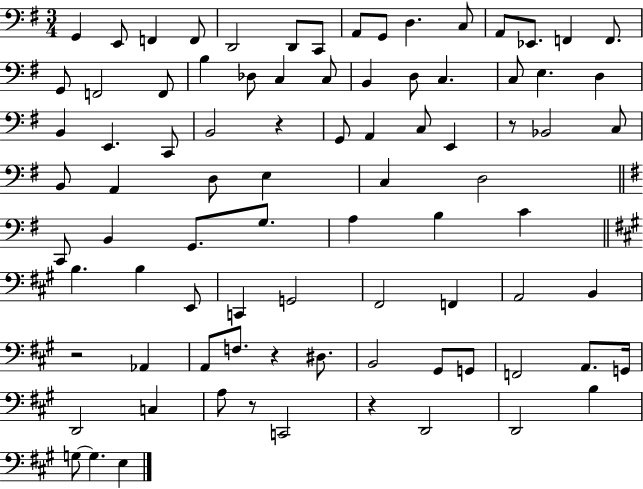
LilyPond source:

{
  \clef bass
  \numericTimeSignature
  \time 3/4
  \key g \major
  g,4 e,8 f,4 f,8 | d,2 d,8 c,8 | a,8 g,8 d4. c8 | a,8 ees,8. f,4 f,8. | \break g,8 f,2 f,8 | b4 des8 c4 c8 | b,4 d8 c4. | c8 e4. d4 | \break b,4 e,4. c,8 | b,2 r4 | g,8 a,4 c8 e,4 | r8 bes,2 c8 | \break b,8 a,4 d8 e4 | c4 d2 | \bar "||" \break \key g \major c,8 b,4 g,8. g8. | a4 b4 c'4 | \bar "||" \break \key a \major b4. b4 e,8 | c,4 g,2 | fis,2 f,4 | a,2 b,4 | \break r2 aes,4 | a,8 f8. r4 dis8. | b,2 gis,8 g,8 | f,2 a,8. g,16 | \break d,2 c4 | a8 r8 c,2 | r4 d,2 | d,2 b4 | \break g8~ g4. e4 | \bar "|."
}